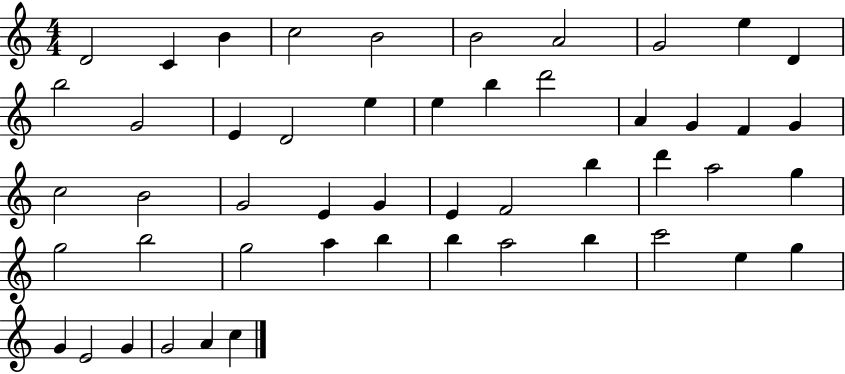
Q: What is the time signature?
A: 4/4